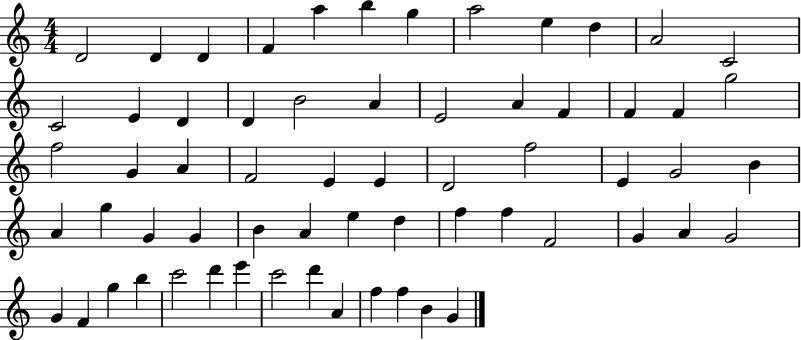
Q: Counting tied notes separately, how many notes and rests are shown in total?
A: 63